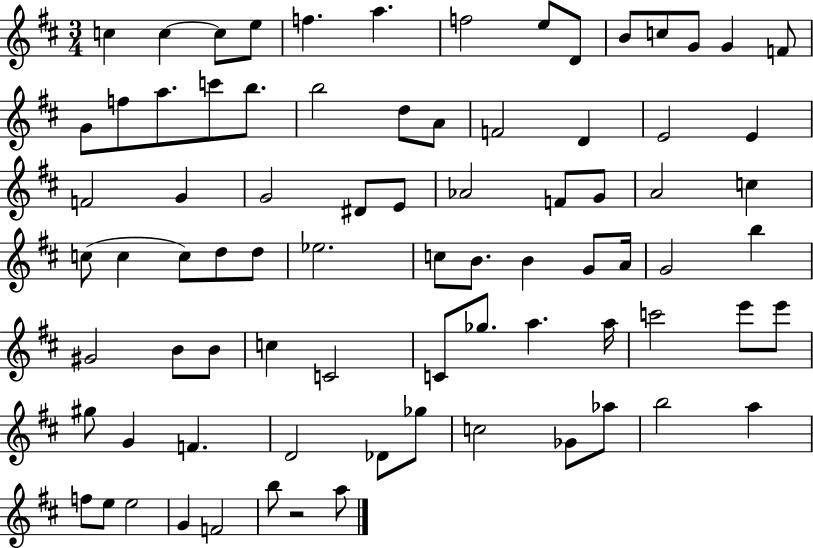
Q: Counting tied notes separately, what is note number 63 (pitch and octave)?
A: G4